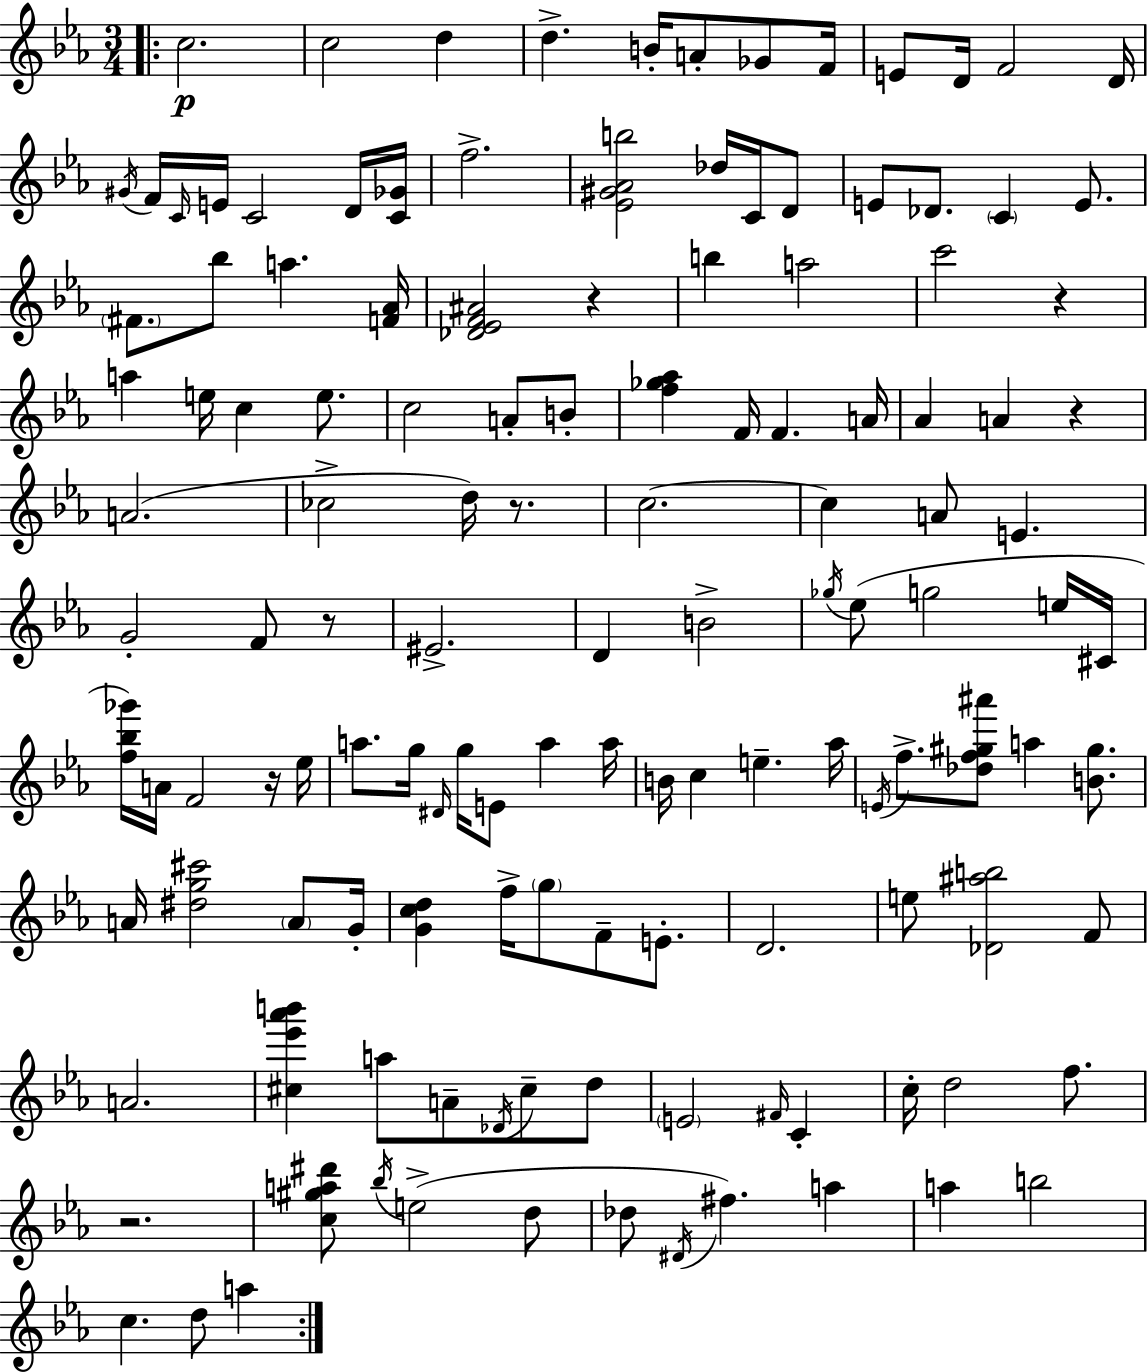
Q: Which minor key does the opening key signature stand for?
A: C minor